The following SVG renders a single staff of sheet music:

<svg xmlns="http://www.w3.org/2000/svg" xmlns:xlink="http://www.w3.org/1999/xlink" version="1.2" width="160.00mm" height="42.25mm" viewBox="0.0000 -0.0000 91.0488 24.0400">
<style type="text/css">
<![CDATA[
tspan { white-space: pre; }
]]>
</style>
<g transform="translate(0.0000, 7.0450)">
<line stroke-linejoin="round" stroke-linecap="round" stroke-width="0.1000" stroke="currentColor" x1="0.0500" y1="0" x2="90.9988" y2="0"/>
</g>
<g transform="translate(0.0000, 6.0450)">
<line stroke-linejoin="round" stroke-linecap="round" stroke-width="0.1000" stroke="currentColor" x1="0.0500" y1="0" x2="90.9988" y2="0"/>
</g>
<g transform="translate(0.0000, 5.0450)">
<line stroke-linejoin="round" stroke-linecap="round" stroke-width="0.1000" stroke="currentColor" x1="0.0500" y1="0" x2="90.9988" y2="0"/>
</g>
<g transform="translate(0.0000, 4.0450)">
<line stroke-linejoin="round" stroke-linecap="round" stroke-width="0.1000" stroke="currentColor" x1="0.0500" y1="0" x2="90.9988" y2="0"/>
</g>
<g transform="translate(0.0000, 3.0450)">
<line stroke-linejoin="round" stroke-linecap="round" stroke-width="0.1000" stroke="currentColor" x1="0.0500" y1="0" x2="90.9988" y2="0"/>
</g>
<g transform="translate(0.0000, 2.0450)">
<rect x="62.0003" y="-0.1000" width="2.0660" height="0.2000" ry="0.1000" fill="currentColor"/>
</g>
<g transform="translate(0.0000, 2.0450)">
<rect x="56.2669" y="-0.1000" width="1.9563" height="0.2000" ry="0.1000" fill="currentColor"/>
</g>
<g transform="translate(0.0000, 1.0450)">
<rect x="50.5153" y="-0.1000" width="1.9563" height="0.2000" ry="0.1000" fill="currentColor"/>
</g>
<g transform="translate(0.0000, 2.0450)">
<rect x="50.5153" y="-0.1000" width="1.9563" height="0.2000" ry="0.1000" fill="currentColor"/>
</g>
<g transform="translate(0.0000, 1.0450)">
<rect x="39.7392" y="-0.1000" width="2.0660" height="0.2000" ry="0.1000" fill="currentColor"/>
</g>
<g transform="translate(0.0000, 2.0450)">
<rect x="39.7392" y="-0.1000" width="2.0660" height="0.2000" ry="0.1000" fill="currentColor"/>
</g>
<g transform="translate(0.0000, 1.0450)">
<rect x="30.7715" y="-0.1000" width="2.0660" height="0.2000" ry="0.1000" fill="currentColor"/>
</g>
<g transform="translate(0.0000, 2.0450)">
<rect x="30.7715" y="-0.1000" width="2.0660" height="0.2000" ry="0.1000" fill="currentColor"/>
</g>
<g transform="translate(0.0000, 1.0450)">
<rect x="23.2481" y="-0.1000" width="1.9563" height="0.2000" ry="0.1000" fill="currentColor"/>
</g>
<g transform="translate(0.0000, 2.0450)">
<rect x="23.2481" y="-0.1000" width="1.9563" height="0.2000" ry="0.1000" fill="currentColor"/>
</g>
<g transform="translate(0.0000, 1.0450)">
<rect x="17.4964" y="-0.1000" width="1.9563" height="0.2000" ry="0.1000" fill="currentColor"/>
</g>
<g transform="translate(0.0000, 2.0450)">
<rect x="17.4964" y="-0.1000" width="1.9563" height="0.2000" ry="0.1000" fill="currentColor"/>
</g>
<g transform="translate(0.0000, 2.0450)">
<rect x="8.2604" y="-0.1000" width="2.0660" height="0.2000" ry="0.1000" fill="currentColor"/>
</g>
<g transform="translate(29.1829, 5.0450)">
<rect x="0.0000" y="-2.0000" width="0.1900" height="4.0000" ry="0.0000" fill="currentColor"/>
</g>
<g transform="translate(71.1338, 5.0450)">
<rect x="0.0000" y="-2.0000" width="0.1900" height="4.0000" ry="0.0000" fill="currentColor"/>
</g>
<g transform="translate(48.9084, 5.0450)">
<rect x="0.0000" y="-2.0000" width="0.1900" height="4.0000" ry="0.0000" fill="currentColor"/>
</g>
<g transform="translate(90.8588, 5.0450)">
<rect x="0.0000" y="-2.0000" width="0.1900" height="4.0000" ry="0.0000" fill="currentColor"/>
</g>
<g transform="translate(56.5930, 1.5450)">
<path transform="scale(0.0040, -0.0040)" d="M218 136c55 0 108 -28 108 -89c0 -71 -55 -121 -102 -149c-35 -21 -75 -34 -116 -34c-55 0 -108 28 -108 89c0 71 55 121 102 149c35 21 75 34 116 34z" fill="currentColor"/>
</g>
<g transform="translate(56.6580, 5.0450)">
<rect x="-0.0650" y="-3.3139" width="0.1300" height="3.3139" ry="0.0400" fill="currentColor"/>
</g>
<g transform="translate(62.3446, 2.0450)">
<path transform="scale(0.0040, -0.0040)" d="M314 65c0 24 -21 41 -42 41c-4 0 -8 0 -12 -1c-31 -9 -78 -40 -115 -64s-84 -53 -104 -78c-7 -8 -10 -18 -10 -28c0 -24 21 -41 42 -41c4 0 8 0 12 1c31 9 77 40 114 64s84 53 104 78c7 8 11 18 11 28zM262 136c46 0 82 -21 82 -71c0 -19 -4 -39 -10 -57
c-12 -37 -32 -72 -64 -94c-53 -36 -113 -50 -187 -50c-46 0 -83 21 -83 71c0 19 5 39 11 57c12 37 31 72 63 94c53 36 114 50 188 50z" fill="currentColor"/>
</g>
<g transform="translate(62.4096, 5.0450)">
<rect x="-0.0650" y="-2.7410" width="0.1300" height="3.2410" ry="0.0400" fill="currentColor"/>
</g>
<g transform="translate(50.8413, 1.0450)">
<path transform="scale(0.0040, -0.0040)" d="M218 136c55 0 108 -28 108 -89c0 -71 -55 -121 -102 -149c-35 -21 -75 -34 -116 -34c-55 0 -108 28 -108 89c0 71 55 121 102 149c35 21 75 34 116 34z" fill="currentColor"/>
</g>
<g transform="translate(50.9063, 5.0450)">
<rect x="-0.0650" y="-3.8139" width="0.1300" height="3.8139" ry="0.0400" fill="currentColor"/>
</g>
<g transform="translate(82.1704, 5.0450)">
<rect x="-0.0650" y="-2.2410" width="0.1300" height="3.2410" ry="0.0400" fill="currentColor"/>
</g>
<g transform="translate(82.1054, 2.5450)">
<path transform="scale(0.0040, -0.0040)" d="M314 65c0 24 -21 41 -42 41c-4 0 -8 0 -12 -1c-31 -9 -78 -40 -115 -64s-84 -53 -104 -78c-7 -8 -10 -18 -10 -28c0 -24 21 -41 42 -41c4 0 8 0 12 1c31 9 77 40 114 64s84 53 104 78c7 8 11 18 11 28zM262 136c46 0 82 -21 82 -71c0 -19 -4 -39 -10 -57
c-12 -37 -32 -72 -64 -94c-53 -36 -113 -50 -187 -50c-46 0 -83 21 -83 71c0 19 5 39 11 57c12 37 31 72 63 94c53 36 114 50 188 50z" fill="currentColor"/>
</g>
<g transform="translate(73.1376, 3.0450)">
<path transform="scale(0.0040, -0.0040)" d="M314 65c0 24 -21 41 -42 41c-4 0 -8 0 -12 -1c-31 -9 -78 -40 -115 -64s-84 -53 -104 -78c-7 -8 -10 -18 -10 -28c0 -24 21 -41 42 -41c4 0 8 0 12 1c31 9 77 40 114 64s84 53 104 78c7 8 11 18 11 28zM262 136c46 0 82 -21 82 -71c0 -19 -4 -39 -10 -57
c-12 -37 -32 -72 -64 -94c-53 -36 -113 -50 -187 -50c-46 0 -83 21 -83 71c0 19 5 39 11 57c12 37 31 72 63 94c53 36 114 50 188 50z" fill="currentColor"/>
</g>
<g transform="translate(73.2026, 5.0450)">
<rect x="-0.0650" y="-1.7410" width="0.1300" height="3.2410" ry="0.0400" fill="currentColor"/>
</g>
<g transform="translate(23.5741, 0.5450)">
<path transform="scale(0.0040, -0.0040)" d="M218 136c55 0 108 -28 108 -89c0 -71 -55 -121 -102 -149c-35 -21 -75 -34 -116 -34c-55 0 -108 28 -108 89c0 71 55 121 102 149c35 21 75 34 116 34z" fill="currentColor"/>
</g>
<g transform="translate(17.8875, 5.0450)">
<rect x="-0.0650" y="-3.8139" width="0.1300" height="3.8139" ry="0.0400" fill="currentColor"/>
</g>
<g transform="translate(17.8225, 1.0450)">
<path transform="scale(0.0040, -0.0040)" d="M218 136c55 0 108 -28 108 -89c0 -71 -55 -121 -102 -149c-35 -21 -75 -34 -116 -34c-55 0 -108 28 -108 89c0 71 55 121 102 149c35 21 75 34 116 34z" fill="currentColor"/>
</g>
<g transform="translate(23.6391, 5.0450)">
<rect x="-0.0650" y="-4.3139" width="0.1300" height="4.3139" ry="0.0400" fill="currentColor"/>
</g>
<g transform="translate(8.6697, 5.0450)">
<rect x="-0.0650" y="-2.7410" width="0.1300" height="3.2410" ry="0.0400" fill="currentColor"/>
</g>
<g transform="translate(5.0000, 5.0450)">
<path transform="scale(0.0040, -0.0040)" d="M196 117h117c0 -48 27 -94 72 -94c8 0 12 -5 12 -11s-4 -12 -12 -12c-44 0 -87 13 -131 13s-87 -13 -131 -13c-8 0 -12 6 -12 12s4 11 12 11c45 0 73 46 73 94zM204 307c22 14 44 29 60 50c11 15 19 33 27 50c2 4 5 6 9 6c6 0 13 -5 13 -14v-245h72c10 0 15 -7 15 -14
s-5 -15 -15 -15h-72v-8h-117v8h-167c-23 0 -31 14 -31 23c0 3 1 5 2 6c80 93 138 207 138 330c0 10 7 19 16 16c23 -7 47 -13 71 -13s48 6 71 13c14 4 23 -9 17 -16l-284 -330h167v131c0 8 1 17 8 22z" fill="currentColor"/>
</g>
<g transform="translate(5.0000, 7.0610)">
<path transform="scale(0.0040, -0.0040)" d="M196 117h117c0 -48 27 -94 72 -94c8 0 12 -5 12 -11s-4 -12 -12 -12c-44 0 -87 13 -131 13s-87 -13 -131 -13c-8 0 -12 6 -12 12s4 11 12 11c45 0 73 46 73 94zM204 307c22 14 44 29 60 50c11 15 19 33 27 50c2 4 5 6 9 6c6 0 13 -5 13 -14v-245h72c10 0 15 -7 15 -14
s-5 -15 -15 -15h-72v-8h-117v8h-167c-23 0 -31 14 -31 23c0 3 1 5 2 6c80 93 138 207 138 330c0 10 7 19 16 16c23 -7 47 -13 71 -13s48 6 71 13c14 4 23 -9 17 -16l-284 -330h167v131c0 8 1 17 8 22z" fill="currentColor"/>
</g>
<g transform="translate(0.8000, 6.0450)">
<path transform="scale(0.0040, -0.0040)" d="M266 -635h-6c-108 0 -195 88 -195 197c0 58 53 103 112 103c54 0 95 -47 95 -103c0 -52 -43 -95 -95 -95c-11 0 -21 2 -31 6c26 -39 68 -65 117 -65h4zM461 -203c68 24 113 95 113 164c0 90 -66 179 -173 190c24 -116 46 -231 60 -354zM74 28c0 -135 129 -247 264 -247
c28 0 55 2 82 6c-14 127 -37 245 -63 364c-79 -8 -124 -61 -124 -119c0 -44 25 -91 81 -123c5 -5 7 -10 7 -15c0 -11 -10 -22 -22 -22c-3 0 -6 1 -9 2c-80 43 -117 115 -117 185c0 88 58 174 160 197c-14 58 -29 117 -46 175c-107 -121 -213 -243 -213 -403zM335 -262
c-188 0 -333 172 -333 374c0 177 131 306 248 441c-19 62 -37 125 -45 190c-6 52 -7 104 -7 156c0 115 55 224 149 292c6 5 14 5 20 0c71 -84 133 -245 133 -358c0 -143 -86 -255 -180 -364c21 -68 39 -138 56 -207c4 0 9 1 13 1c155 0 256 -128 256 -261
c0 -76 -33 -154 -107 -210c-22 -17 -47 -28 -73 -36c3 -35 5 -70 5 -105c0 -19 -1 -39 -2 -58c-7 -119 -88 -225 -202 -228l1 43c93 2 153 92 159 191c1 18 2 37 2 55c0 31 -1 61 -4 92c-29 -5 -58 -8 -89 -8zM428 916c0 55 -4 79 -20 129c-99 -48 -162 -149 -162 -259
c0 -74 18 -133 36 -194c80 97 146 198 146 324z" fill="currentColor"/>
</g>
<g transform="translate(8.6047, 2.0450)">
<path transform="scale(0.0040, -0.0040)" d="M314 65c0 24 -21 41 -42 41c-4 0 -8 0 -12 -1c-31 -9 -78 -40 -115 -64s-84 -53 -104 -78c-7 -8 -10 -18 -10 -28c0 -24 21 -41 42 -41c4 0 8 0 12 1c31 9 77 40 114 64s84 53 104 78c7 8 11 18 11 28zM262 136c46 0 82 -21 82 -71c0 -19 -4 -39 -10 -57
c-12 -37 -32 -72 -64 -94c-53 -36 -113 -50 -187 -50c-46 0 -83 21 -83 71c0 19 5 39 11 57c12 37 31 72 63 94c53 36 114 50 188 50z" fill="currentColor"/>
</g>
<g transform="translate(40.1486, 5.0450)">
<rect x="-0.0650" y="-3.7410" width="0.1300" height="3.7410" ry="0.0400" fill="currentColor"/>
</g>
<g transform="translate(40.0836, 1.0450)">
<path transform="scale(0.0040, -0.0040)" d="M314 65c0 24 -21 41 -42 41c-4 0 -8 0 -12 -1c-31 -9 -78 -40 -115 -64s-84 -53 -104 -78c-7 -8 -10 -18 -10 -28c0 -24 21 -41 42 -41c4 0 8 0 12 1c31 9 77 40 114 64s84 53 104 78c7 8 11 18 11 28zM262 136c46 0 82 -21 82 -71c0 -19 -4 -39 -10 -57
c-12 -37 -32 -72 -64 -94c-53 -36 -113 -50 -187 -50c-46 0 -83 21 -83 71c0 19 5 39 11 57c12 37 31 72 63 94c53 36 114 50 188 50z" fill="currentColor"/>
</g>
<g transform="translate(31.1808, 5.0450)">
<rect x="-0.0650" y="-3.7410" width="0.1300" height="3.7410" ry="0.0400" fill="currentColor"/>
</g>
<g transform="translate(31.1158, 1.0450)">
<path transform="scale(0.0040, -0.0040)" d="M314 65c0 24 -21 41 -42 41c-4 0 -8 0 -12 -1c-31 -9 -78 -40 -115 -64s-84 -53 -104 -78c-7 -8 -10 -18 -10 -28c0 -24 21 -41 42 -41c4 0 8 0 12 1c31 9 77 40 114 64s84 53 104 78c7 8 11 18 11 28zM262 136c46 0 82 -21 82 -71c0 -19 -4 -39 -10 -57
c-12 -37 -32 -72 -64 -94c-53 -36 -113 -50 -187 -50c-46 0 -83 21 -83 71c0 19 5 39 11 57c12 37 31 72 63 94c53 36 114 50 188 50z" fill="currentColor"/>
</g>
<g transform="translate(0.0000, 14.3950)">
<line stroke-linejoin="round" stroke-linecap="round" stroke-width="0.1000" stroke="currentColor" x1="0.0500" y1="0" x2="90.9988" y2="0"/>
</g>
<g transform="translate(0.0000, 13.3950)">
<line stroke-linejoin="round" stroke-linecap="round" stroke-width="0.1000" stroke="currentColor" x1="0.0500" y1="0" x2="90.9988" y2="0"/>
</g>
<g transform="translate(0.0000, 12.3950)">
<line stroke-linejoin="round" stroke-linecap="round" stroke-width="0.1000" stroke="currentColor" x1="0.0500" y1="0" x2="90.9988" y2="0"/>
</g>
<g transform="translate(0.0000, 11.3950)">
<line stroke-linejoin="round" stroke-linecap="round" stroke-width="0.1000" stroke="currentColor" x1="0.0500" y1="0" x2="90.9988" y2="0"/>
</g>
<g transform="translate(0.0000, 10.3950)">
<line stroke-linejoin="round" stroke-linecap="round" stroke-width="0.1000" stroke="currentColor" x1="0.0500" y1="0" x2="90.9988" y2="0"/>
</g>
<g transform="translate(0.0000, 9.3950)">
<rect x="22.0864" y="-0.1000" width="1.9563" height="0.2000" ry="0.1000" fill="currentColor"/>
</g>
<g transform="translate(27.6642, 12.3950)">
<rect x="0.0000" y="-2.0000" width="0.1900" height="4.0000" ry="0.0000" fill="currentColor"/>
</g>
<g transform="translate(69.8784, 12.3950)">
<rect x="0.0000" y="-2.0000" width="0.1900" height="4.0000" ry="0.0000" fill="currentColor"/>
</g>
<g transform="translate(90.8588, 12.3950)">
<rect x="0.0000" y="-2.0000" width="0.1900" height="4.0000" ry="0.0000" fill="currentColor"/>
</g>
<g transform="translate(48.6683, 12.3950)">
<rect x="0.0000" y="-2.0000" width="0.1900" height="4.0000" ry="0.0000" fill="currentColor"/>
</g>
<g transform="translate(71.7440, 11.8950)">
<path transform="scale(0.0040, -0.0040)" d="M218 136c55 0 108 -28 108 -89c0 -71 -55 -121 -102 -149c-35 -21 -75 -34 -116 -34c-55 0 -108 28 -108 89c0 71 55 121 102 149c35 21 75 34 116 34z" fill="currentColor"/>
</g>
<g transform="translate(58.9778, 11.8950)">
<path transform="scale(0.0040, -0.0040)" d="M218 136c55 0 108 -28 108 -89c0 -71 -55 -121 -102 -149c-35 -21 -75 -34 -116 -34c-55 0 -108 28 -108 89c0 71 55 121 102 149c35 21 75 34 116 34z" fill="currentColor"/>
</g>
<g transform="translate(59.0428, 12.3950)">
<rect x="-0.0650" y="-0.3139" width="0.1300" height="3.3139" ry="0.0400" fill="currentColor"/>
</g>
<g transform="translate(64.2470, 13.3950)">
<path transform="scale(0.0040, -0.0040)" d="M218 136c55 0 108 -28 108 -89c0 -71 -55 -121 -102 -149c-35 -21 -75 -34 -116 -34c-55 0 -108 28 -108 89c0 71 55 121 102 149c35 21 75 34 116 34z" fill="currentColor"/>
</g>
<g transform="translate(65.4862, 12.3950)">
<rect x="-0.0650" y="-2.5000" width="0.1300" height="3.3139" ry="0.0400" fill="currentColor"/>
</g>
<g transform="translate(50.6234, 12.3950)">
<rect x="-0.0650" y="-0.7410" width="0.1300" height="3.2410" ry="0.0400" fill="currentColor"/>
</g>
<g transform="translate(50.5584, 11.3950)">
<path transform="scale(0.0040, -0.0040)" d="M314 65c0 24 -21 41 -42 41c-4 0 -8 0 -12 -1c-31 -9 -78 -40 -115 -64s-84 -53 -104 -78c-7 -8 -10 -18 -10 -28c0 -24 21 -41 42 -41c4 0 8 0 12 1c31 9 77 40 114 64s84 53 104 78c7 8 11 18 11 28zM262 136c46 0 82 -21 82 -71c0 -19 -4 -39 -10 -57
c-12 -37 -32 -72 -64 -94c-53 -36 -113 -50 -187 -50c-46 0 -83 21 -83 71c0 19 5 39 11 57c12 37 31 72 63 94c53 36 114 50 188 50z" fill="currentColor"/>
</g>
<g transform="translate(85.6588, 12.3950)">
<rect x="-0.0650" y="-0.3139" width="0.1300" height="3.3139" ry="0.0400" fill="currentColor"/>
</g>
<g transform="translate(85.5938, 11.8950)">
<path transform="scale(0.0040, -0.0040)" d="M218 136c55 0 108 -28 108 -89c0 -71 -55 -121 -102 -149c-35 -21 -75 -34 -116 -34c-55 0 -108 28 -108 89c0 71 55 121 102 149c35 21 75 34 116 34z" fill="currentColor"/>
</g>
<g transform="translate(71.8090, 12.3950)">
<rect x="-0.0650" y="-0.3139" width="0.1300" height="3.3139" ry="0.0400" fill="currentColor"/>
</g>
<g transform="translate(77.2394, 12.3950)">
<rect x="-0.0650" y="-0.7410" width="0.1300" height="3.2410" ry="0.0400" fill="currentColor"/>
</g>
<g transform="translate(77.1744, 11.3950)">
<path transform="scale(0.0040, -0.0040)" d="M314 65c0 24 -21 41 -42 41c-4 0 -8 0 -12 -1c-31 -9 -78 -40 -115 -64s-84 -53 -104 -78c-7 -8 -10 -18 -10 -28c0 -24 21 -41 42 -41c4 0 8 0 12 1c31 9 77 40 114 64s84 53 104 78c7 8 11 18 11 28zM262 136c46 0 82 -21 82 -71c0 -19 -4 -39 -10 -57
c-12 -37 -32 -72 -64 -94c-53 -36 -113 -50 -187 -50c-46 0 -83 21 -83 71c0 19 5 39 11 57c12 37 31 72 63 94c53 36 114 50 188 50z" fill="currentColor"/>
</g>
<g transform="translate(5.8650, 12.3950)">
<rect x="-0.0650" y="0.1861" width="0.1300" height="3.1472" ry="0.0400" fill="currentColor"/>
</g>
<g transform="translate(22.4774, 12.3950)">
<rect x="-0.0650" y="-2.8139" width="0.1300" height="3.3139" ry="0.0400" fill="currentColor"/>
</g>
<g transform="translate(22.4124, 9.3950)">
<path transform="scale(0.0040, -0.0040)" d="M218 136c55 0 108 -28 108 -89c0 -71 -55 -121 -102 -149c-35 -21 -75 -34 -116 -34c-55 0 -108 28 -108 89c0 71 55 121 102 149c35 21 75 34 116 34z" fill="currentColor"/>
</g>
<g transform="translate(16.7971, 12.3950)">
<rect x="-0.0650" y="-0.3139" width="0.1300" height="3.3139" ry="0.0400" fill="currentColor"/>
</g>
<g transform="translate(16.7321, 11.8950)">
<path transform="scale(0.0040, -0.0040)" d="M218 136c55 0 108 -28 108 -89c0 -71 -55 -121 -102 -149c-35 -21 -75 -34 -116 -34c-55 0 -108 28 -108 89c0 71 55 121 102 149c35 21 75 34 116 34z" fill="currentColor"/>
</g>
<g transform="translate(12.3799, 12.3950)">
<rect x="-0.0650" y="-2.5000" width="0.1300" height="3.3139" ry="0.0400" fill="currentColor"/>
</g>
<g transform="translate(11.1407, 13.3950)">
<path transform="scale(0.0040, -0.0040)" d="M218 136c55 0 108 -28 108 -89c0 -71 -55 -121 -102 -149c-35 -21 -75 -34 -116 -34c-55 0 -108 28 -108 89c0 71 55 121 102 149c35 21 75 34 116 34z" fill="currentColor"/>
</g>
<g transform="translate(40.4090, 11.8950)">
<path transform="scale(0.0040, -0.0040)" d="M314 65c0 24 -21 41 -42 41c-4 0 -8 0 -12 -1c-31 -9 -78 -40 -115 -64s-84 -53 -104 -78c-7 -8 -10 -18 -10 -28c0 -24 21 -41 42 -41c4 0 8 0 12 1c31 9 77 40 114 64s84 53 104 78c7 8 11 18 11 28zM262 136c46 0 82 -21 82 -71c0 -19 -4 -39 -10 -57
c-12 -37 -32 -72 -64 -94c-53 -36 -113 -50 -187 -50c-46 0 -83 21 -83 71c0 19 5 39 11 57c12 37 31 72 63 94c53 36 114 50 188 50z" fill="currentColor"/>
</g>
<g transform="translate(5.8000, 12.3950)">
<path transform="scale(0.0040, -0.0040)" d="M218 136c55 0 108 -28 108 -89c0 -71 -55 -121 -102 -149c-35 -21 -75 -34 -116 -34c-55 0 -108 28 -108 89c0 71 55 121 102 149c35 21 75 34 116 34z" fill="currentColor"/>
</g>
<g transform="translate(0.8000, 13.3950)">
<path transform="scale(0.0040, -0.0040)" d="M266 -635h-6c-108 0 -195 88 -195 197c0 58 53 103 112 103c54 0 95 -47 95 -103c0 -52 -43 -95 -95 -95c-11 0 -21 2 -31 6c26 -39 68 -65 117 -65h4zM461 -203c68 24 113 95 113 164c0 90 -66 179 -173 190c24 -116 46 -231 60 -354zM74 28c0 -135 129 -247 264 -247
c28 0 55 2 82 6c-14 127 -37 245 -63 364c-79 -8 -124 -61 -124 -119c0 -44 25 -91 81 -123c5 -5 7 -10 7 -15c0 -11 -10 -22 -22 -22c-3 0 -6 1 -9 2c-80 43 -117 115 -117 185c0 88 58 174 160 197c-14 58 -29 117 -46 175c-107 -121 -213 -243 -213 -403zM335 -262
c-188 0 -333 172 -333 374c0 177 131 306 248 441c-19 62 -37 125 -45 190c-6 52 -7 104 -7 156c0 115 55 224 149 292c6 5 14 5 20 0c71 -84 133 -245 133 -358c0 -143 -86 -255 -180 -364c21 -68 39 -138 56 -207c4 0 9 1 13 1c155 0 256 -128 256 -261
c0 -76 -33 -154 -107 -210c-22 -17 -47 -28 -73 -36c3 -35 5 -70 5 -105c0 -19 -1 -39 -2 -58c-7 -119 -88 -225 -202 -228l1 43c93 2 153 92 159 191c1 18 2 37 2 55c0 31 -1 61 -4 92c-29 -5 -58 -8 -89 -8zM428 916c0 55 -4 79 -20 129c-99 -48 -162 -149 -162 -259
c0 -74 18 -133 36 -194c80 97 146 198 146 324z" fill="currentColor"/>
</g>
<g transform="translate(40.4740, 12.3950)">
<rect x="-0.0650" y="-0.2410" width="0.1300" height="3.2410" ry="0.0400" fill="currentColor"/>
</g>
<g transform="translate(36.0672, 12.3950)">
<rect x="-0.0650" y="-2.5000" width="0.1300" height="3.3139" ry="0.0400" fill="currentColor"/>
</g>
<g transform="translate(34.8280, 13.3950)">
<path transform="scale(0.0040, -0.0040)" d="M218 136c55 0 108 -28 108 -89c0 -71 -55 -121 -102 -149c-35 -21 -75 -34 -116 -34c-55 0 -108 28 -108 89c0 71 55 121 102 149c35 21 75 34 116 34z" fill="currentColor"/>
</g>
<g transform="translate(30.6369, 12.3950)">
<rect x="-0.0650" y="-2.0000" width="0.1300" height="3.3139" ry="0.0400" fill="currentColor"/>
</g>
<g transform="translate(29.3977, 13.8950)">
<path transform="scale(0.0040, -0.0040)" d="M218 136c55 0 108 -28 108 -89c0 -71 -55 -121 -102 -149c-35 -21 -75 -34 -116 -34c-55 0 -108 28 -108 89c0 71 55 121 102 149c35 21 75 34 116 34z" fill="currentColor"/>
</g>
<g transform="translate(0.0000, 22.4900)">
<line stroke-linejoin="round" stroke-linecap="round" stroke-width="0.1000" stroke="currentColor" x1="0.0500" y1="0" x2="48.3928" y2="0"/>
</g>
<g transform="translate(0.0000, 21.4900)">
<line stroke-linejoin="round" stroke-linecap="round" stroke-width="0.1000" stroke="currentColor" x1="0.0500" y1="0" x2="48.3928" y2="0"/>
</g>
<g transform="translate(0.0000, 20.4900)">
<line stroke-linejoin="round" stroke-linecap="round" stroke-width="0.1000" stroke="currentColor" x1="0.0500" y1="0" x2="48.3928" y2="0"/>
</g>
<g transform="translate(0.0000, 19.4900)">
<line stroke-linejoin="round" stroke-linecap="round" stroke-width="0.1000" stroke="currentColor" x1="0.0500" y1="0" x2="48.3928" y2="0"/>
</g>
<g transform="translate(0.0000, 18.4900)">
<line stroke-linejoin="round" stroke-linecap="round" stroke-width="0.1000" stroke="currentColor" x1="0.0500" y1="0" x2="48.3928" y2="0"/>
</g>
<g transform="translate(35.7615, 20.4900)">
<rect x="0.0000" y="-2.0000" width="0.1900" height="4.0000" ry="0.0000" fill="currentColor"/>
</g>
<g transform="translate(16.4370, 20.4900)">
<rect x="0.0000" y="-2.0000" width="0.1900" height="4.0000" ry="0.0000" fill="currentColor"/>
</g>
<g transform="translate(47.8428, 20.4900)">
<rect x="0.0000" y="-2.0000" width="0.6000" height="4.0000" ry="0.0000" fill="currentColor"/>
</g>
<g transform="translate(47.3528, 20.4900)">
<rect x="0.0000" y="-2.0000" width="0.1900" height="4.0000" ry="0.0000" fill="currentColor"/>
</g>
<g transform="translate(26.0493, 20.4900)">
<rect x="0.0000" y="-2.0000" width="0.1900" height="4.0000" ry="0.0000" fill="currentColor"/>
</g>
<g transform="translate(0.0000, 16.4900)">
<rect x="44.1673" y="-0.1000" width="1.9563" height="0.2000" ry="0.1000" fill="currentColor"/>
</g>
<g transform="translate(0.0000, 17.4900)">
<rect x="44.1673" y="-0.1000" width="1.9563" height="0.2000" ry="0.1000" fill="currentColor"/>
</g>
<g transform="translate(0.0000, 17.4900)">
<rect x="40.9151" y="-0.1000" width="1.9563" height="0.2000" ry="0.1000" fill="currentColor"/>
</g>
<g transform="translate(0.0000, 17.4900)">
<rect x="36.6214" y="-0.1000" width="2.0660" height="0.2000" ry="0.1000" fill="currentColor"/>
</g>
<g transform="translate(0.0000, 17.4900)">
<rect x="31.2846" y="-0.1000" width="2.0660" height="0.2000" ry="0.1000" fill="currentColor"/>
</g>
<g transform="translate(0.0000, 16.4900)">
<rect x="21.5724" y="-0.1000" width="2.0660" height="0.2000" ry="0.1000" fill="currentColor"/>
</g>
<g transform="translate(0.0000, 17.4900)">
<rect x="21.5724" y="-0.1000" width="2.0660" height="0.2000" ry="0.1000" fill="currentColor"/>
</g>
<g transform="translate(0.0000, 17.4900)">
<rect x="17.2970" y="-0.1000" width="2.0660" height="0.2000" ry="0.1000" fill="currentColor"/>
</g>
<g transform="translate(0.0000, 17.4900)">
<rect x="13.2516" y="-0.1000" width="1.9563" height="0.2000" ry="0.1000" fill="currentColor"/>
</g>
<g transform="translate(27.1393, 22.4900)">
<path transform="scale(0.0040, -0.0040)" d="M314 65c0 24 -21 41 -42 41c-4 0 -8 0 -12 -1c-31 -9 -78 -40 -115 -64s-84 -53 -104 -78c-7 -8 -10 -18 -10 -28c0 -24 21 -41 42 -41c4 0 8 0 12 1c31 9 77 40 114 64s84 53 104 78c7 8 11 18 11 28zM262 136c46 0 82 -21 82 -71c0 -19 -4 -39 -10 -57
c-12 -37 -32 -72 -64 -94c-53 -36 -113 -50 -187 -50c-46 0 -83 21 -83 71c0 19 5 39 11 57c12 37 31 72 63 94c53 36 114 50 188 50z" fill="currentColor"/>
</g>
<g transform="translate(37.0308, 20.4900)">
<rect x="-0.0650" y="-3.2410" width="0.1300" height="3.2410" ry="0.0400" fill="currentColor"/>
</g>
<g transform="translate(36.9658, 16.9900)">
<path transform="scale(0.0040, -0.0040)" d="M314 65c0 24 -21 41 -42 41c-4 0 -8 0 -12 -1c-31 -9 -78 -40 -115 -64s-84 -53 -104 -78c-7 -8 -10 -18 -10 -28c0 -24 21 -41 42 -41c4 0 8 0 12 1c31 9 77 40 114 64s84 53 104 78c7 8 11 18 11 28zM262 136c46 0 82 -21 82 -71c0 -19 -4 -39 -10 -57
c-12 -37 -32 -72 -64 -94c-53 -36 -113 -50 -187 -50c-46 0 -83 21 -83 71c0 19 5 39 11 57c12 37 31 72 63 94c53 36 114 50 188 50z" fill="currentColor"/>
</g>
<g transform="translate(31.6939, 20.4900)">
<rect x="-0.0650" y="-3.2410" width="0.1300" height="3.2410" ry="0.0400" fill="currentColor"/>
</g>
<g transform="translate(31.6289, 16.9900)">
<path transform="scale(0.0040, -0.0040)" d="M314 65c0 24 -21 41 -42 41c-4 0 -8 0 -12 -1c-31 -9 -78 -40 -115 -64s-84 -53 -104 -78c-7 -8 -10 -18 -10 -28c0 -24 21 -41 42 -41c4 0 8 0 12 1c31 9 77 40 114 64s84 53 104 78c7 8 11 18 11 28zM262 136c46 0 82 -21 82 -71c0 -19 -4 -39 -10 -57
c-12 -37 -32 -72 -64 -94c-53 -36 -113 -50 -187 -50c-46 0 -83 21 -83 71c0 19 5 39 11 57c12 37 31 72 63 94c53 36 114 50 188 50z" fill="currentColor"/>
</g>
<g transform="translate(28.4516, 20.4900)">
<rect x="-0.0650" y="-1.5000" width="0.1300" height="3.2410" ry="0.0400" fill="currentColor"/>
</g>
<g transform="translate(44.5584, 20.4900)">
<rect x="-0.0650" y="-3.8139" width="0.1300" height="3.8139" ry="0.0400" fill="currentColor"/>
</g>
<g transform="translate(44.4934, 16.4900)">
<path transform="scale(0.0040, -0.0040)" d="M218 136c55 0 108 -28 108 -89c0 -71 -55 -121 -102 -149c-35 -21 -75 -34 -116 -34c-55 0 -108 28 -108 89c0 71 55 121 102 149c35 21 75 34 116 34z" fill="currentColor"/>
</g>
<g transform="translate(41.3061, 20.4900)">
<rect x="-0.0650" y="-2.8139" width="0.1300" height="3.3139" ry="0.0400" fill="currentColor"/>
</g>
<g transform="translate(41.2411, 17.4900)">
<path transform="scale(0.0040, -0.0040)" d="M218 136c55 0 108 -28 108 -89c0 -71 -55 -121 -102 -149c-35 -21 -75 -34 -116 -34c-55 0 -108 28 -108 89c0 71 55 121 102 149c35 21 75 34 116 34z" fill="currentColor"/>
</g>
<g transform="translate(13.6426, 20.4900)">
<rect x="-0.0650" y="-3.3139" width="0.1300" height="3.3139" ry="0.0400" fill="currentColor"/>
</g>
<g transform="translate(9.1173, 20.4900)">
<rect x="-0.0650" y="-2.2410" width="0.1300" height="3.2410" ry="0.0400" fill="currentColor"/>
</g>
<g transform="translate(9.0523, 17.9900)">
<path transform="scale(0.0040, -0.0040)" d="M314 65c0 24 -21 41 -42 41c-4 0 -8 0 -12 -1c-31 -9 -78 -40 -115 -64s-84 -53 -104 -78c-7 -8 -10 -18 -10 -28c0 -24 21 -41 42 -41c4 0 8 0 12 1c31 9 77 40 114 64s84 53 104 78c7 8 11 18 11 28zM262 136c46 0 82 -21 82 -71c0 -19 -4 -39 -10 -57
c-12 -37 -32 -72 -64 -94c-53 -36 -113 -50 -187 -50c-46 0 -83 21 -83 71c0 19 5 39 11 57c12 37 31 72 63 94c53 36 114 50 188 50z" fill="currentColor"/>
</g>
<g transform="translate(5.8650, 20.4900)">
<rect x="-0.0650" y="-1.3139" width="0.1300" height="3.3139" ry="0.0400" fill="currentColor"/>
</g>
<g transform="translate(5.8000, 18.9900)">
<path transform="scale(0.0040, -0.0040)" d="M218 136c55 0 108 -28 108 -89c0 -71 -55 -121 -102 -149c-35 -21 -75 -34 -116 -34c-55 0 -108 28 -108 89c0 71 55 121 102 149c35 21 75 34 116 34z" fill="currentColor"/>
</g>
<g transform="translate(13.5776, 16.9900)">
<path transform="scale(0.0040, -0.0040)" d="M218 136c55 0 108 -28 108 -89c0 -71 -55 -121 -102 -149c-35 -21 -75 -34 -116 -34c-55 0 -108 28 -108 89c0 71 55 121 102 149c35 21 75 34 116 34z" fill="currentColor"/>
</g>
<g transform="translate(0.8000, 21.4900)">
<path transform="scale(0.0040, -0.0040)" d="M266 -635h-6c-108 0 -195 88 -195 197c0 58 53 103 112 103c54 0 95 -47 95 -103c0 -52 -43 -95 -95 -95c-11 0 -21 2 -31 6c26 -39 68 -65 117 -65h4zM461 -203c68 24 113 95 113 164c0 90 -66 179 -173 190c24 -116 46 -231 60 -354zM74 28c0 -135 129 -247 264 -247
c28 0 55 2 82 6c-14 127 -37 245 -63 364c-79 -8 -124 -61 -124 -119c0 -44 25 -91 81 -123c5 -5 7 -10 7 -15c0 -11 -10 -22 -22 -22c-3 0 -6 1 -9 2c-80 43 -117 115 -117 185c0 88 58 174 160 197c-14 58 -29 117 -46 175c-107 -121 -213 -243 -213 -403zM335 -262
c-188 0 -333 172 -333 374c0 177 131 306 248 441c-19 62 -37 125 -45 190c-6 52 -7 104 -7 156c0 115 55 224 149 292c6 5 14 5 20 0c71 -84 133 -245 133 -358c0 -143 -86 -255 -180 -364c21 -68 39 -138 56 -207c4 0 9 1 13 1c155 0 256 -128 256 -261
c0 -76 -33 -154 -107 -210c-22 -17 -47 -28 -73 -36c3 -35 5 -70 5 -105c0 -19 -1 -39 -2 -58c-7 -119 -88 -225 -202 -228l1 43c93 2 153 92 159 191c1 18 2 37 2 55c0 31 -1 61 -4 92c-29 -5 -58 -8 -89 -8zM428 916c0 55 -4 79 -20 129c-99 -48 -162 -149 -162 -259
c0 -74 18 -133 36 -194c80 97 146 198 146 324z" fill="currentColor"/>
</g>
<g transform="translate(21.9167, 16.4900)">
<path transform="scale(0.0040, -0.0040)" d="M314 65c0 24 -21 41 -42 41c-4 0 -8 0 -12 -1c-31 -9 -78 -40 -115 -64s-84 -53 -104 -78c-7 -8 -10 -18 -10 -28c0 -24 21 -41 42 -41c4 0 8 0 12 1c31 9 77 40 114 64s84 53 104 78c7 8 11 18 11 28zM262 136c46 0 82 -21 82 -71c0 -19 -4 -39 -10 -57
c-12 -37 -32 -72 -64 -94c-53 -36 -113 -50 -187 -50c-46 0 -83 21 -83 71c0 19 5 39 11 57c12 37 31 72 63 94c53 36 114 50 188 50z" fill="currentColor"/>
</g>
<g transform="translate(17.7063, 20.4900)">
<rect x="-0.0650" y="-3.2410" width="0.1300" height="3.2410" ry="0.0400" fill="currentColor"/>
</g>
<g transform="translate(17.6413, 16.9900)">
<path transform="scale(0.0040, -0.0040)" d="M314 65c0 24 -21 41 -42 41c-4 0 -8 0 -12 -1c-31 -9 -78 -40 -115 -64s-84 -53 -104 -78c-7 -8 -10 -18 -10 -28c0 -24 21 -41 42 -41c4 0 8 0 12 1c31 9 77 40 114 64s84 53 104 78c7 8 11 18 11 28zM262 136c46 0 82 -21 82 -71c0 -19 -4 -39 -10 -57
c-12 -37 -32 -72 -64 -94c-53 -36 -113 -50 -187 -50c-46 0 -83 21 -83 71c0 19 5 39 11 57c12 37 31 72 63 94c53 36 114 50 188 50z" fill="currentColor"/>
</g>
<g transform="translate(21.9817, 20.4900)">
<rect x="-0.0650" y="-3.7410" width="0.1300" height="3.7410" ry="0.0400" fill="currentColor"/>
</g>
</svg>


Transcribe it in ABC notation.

X:1
T:
M:4/4
L:1/8
K:C
a4 c'2 d'2 | c'4 c'4 | c'2 b2 a4 | f4 g4 |
B2 G2 c2 a2 | F2 G2 c4 | d4 c2 G2 | c2 d4 c2 |
e2 g4 b2 | b4 c'4 | E4 b4 | b4 a2 c'2 |]